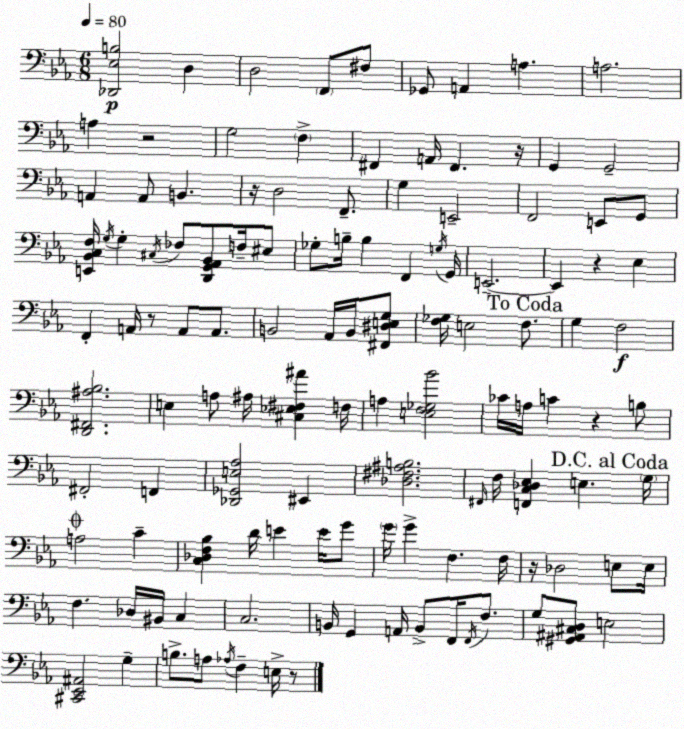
X:1
T:
M:6/8
L:1/8
Q:1/4=80
K:Eb clef=bass
!p![_D,,E,=B,]4 =D,2 | D,4 F,, ^F, | _G,, =A,,2 =A,3 | =A,6 |
=A,2 z4 | G,4 !accent!F,2 | ^F,,2 =A,,/2 ^F,,3 z/2 | G,,2 !tenuto!G,,4 |
=A,,2 =A,, =B,,3 | z/2 D,4 !tenuto!F,,3/2 | G,2 !tenuto!=E,,4 | F,,4 =E,, G,, |
[=E,,B,,C,F,]/2 {/G,/2} .G,2 {/^C,/2} _F, [D,,G,,A,,B,,] !tenuto!=F,/2 ^E, | ._G, !tenuto!=B,/2 =B,2 F,,2 {/=G,/2} =G,,/2 | !tenuto!=E,,6- | =E,,2 z2 _E,2 |
.F,,2 =A,,/2 z =A,, =A,,3/2 | =B,,4 A,,/2 =B,,/2 [^F,,^D,=E,G,] | [F,_G,]/2 =E,4 F,3/2 "^To Coda"| G,2 !f!F,4 |
[D,,^F,,^A,B,]6 | =E,2 =A, ^A,/2 [^C,_E,^F,^A]2 =F,/2 | =A,2 [=E,F,_G,B]4 | _C/2 =A,/2 =C2 z2 =B, |
.^F,,4 =F,,2 | [_D,,_G,,=E,A,]4 ^E,,2 | [_D,^F,^A,=B,]6 | {^F,,/2} =F,/2 [=F,,C,_D,E,]2 =E,3 G,/2 "^D.C. al Coda"|
!coda!=A,4 !tenuto!C2 | [C,_D,F,B,]2 =D/2 =E2 =E/2 G | G/2 !accent!G2 F,3 F,/2 | z/2 _D,4 =E, =E,/2 |
F,3 _D,/2 ^B,,/2 C,2 | C,6 | =B,,/2 G,,2 =A,,/2 !accent!=B,, F,,/2 {/F,,/2} F,3/2 | G, [^G,,^A,,^C,D,] =E,4 |
[^C,,E,,^A,,]4 !tenuto!G,2 | !accent!=B,3/2 =A, {/_A,/2} !tenuto!F,2 !accent!=E,/2 z |]